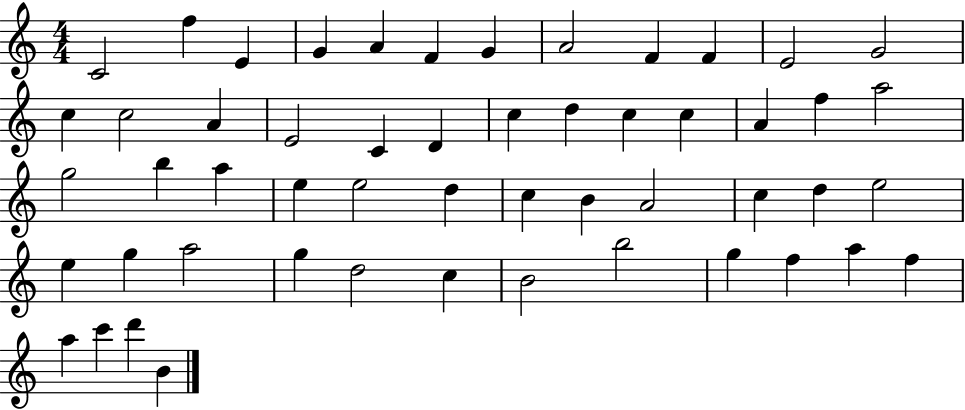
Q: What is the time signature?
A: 4/4